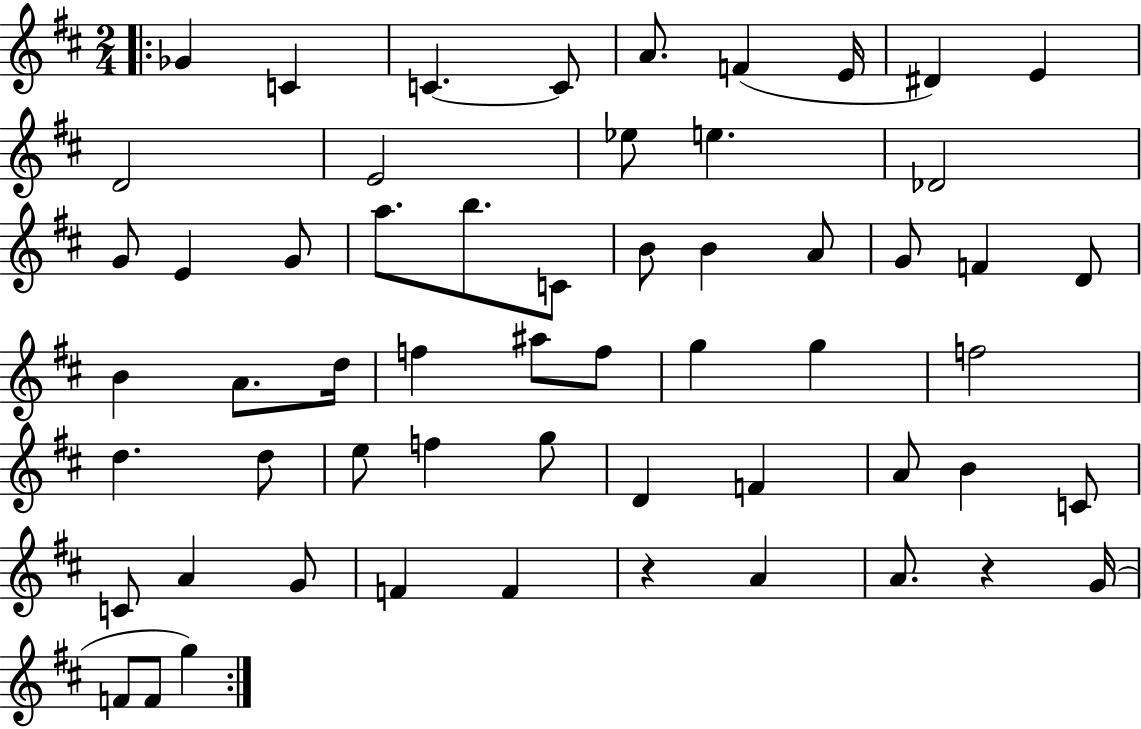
{
  \clef treble
  \numericTimeSignature
  \time 2/4
  \key d \major
  \repeat volta 2 { \bar ".|:" ges'4 c'4 | c'4.~ c'8 | a'8. f'4( e'16 | dis'4) e'4 | \break d'2 | e'2 | ees''8 e''4. | des'2 | \break g'8 e'4 g'8 | a''8. b''8. c'8 | b'8 b'4 a'8 | g'8 f'4 d'8 | \break b'4 a'8. d''16 | f''4 ais''8 f''8 | g''4 g''4 | f''2 | \break d''4. d''8 | e''8 f''4 g''8 | d'4 f'4 | a'8 b'4 c'8 | \break c'8 a'4 g'8 | f'4 f'4 | r4 a'4 | a'8. r4 g'16( | \break f'8 f'8 g''4) | }
}